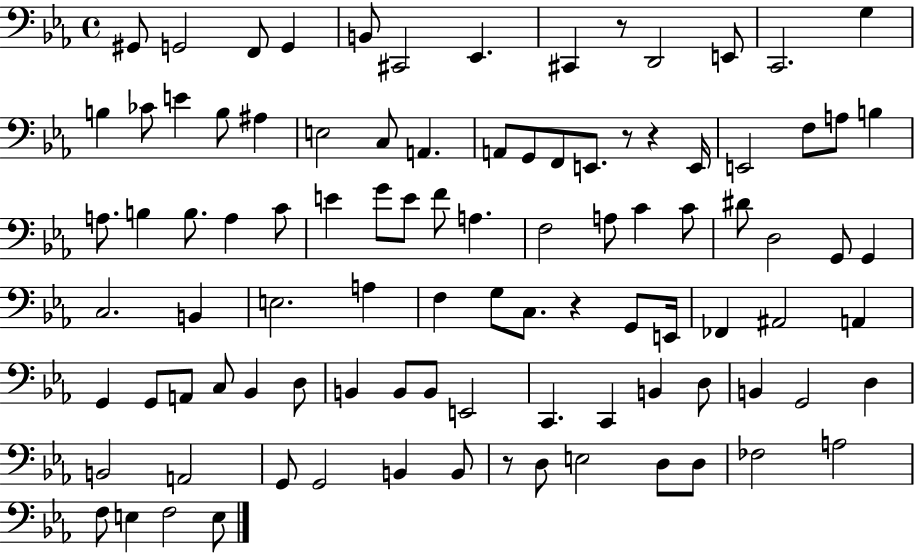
{
  \clef bass
  \time 4/4
  \defaultTimeSignature
  \key ees \major
  gis,8 g,2 f,8 g,4 | b,8 cis,2 ees,4. | cis,4 r8 d,2 e,8 | c,2. g4 | \break b4 ces'8 e'4 b8 ais4 | e2 c8 a,4. | a,8 g,8 f,8 e,8. r8 r4 e,16 | e,2 f8 a8 b4 | \break a8. b4 b8. a4 c'8 | e'4 g'8 e'8 f'8 a4. | f2 a8 c'4 c'8 | dis'8 d2 g,8 g,4 | \break c2. b,4 | e2. a4 | f4 g8 c8. r4 g,8 e,16 | fes,4 ais,2 a,4 | \break g,4 g,8 a,8 c8 bes,4 d8 | b,4 b,8 b,8 e,2 | c,4. c,4 b,4 d8 | b,4 g,2 d4 | \break b,2 a,2 | g,8 g,2 b,4 b,8 | r8 d8 e2 d8 d8 | fes2 a2 | \break f8 e4 f2 e8 | \bar "|."
}